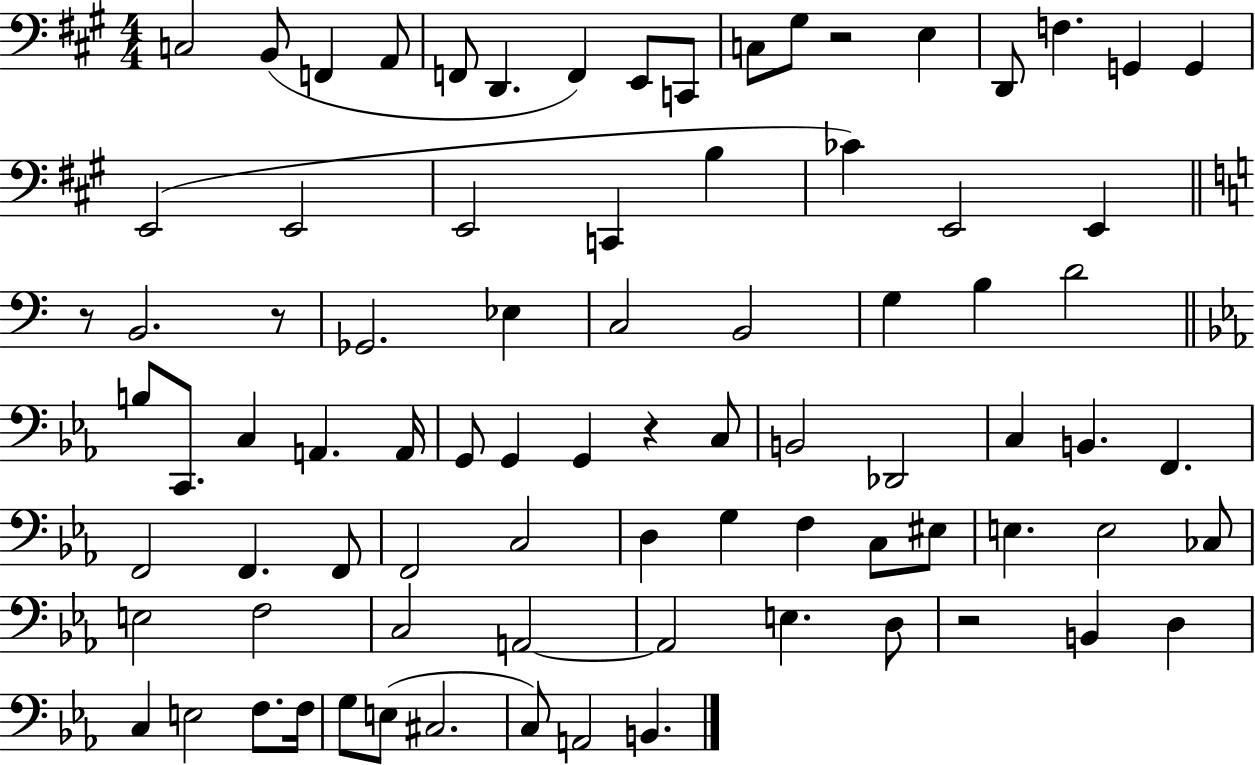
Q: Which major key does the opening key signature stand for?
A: A major